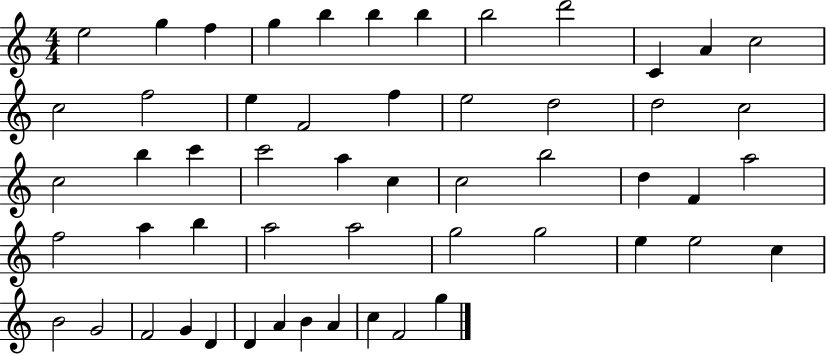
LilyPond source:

{
  \clef treble
  \numericTimeSignature
  \time 4/4
  \key c \major
  e''2 g''4 f''4 | g''4 b''4 b''4 b''4 | b''2 d'''2 | c'4 a'4 c''2 | \break c''2 f''2 | e''4 f'2 f''4 | e''2 d''2 | d''2 c''2 | \break c''2 b''4 c'''4 | c'''2 a''4 c''4 | c''2 b''2 | d''4 f'4 a''2 | \break f''2 a''4 b''4 | a''2 a''2 | g''2 g''2 | e''4 e''2 c''4 | \break b'2 g'2 | f'2 g'4 d'4 | d'4 a'4 b'4 a'4 | c''4 f'2 g''4 | \break \bar "|."
}